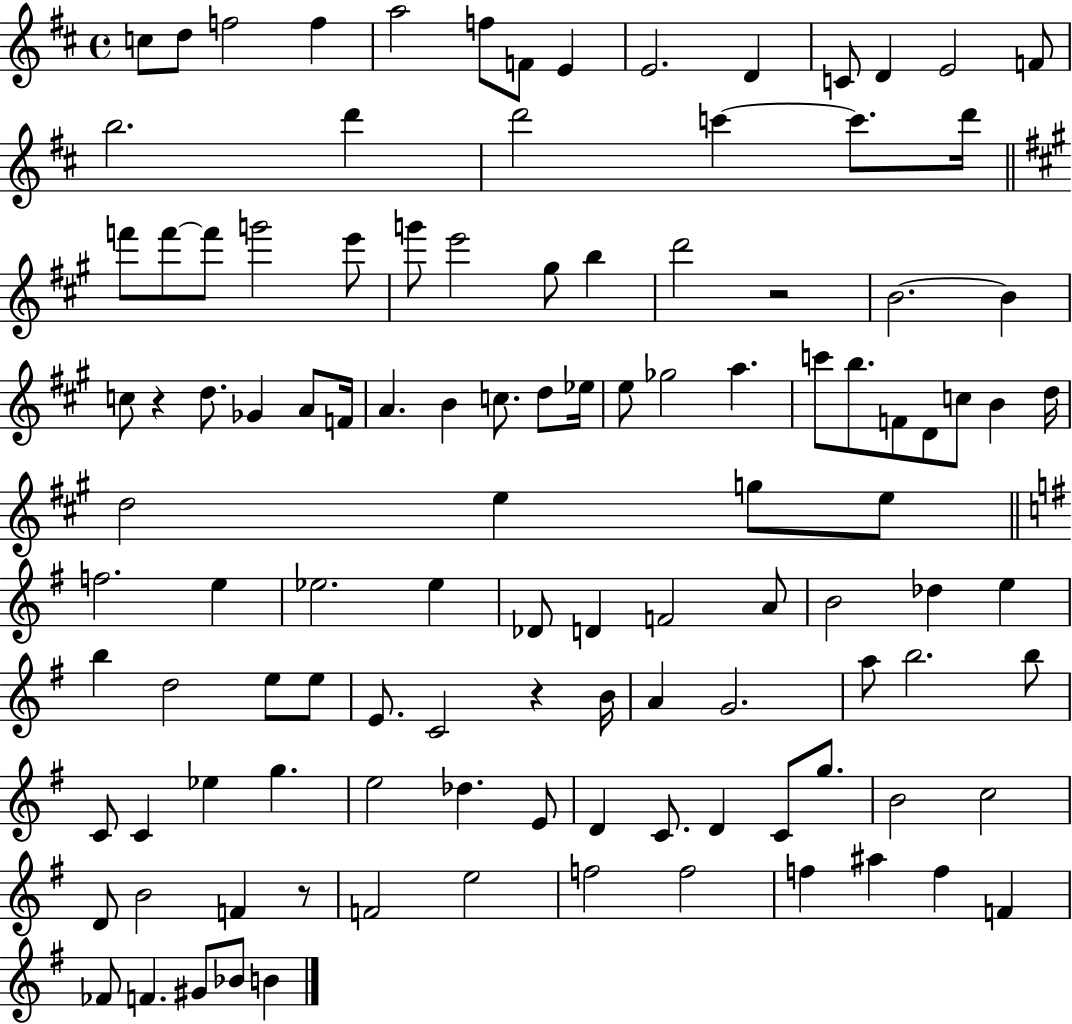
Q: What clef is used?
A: treble